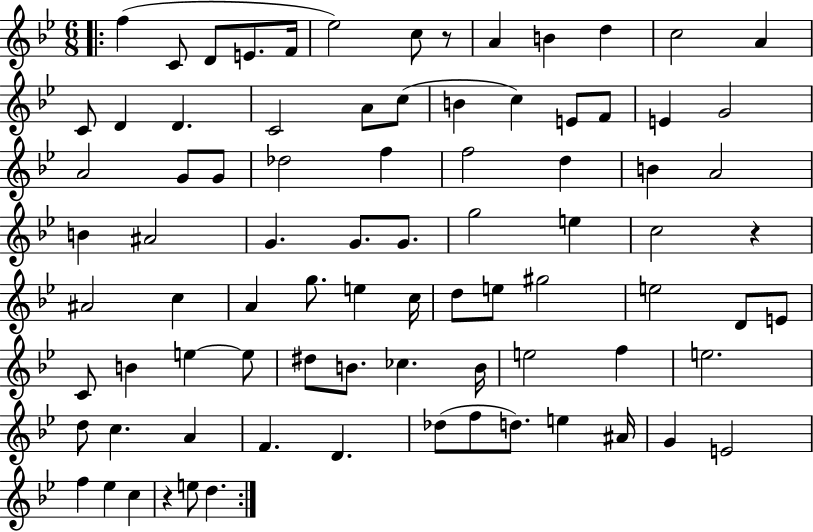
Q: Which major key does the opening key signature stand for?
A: Bb major